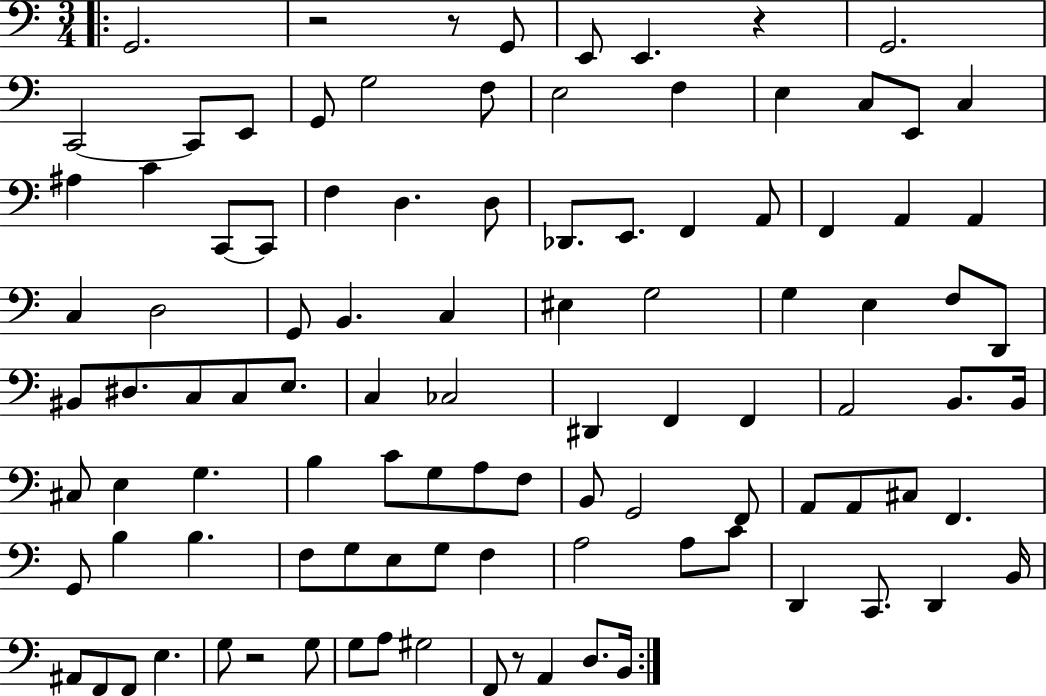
G2/h. R/h R/e G2/e E2/e E2/q. R/q G2/h. C2/h C2/e E2/e G2/e G3/h F3/e E3/h F3/q E3/q C3/e E2/e C3/q A#3/q C4/q C2/e C2/e F3/q D3/q. D3/e Db2/e. E2/e. F2/q A2/e F2/q A2/q A2/q C3/q D3/h G2/e B2/q. C3/q E#3/q G3/h G3/q E3/q F3/e D2/e B#2/e D#3/e. C3/e C3/e E3/e. C3/q Cb3/h D#2/q F2/q F2/q A2/h B2/e. B2/s C#3/e E3/q G3/q. B3/q C4/e G3/e A3/e F3/e B2/e G2/h F2/e A2/e A2/e C#3/e F2/q. G2/e B3/q B3/q. F3/e G3/e E3/e G3/e F3/q A3/h A3/e C4/e D2/q C2/e. D2/q B2/s A#2/e F2/e F2/e E3/q. G3/e R/h G3/e G3/e A3/e G#3/h F2/e R/e A2/q D3/e. B2/s